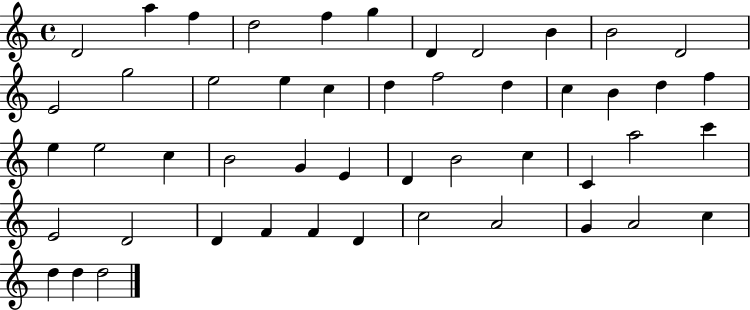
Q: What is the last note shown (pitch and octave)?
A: D5